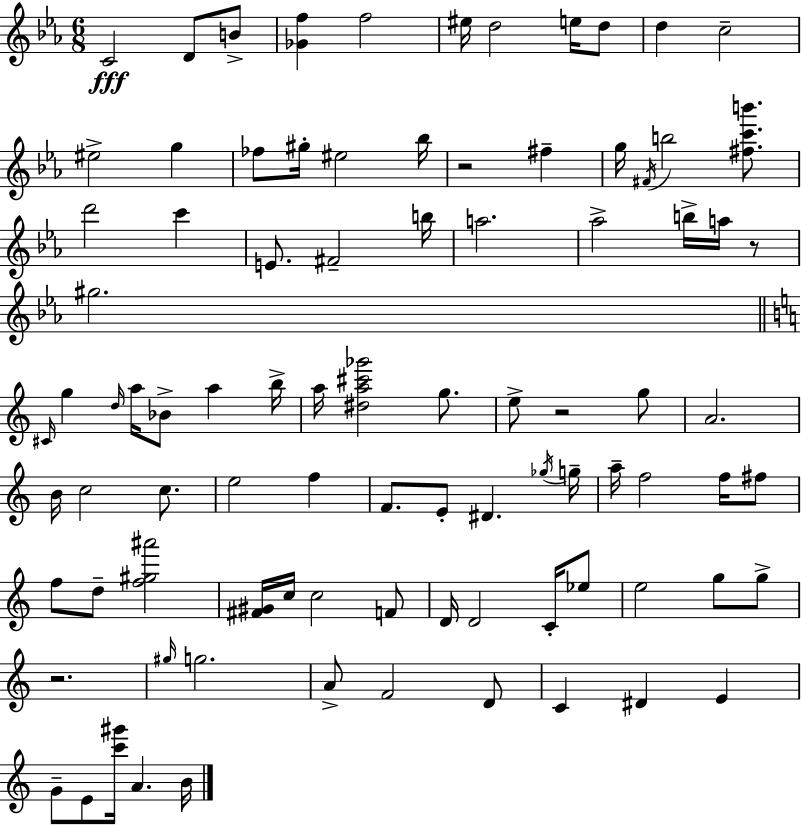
X:1
T:
M:6/8
L:1/8
K:Cm
!fff!C4 D !accent!=B | [_Gf]2 f4 | ^e/2 d4 =e/2 d | d2 !tenuto!c4 |
!accent!^e4 g2 | _f .^g/2 ^e4 b/2 | z4 !tenuto!^f2 | g/2 {/^F/2} =b4 [^fc'=b']3/2 |
d'4 c'2 | =E3/2 !tenuto!^F4 =b/2 | =a6 | !accent!a4 !accent!=b/2 =a/2 z |
^g6 ||
K:C
{^C/2} g2 {d/2} a/2 !accent!_B a2 !accent!=b/2 | a/2 [^da^c'_g']4 =g3/2 | !accent!e z4 g | A6 |
B/2 c4 c3/2 | e4 f2 | F3/2 .E ^D3 {/_g/2} !tenuto!=g/2 | !tenuto!a/2 f4 f/2 ^f |
f !tenuto!d [f^g^a']4 | [^F^G]/2 c/2 c4 =F | D/2 D4 .C/2 _e | e4 g !accent!g |
z6 | {^g/2} =g6 | !accent!A F4 D | C2 ^D2 E2 |
!tenuto!G E [c'^g']/2 A3 B/2 |]